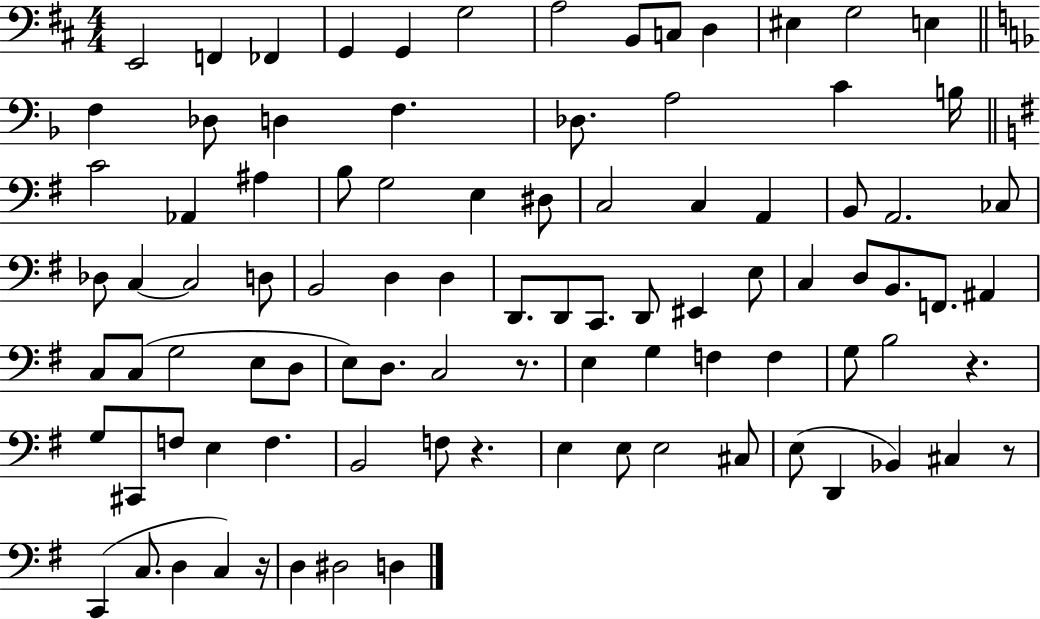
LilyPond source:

{
  \clef bass
  \numericTimeSignature
  \time 4/4
  \key d \major
  e,2 f,4 fes,4 | g,4 g,4 g2 | a2 b,8 c8 d4 | eis4 g2 e4 | \break \bar "||" \break \key f \major f4 des8 d4 f4. | des8. a2 c'4 b16 | \bar "||" \break \key g \major c'2 aes,4 ais4 | b8 g2 e4 dis8 | c2 c4 a,4 | b,8 a,2. ces8 | \break des8 c4~ c2 d8 | b,2 d4 d4 | d,8. d,8 c,8. d,8 eis,4 e8 | c4 d8 b,8. f,8. ais,4 | \break c8 c8( g2 e8 d8 | e8) d8. c2 r8. | e4 g4 f4 f4 | g8 b2 r4. | \break g8 cis,8 f8 e4 f4. | b,2 f8 r4. | e4 e8 e2 cis8 | e8( d,4 bes,4) cis4 r8 | \break c,4( c8. d4 c4) r16 | d4 dis2 d4 | \bar "|."
}